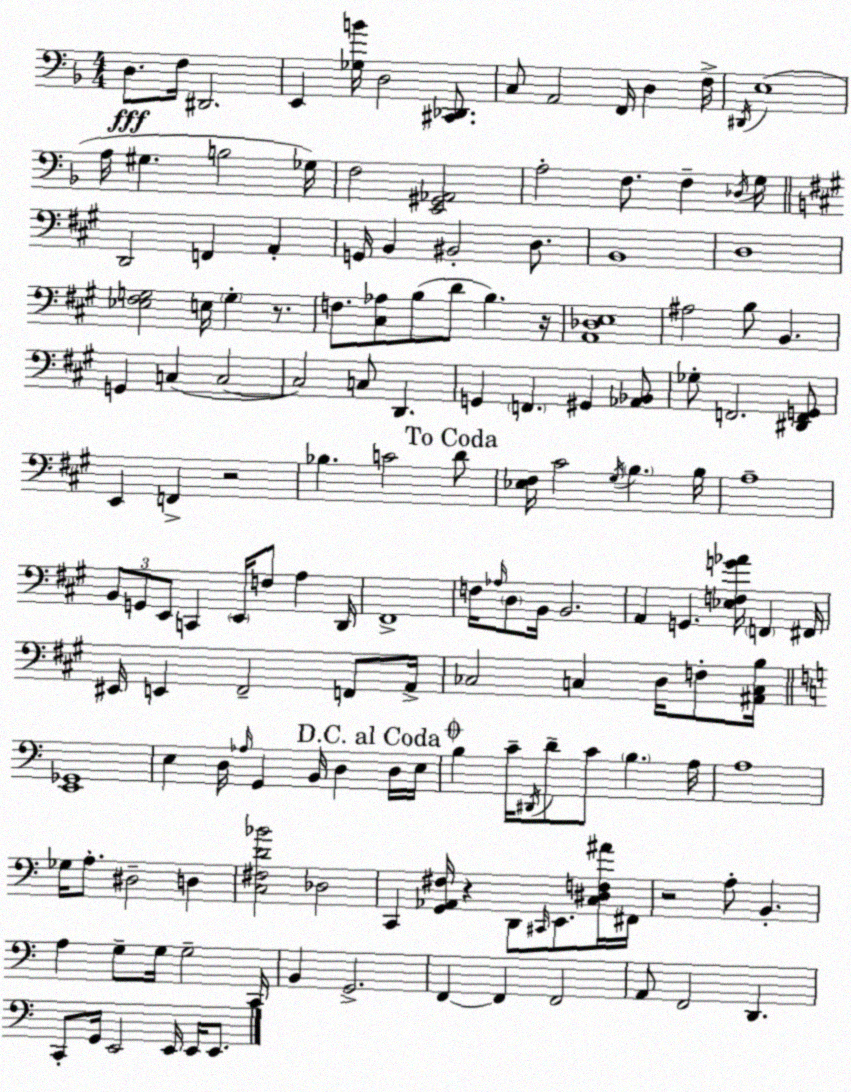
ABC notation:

X:1
T:
M:4/4
L:1/8
K:F clef=bass
!fff!D,3/2 F,/2 ^D,,6 | E,,2 [_G,=B]/2 D,4 [^C,,_D,,]3/2 | C, A,,4 F,,/2 D,2 !accent!F,/2 | {/^D,,/2} (E,8 |
A,/2 ^G,3 =B,4 _G,/2) | F,4 [E,,^G,,_A,,]4 | .A,4 F,3/2 !tenuto!F,2 {/_D,/2} G,/2 ||
K:A clef=bass
D,,4 =F,,2 .A,,2 | =G,,/2 B,,2 .^B,,4 D,3/2 | B,,8 | D,8 |
[_E,F,=G,]4 =E,/2 .=G,2 z3/2 | =F,3/2 [C,_A,] (B, D B,3) z/2 | [A,,_D,E,]8 | ^A,4 B, B,,3 |
=G,,2 (=C,2 =C,4- | =C,4) =C, D,,3 | =G,,2 =F,,3 ^G,,2 [_A,,_B,,] | ._G, =F,,6 [^D,,=F,,=G,,] |
E,,2 !accent!=F,,2 z4 | _B,3 =C4 D "^To Coda"| [_E,F,]/2 C4 {/G,/2} B,3 B,/2 | !tenuto!A,8 |
(3B,, =G,, E,, =C,,2 E,,/2 =F, A,2 D,,/2 | !accent!F,,8 | =F,/2 {_A,/2} D, B,,/2 B,,6 | A,,2 =G,,3 [_E,=F,=G_A]/2 =F,,2 ^F,,/2 |
^E,,/2 =E,,2 !tenuto!F,,4 =F,, !accent!A,,/2 | _C,4 =C,2 D,/2 .=F, [^A,,=C,B,]/2 ||
K:Am clef=bass
[E,,_G,,]8 | E,2 D,/2 {_A,/2} G,,2 B,,/2 D,2 D,/2 E,/2 "^D.C. al Coda"| !coda!B,2 !tenuto!C/2 {/^D,,/2} !tenuto!=D C B,3 A,/2 | A,8 |
_G,/2 .A,3/2 !tenuto!^D,4 =D,2 | [C,^F,D_B]4 _D,4 | C,,2 [G,,_A,,^F,]/2 z2 D,, {^C,,/2} E,,3/2 [=C,^D,=F,^A]/2 ^F,,/2 | z4 .A, .B,,3 |
A,2 !tenuto!G, G,/2 !tenuto!G,4 C,,/2 | B,,2 !accent!G,,6 | F,,2- F,,2 F,,4 | A,, F,,4 D,,3 |
.C,, G,,/2 E,,4 E,,/2 E,,/2 E,,3/2 |]